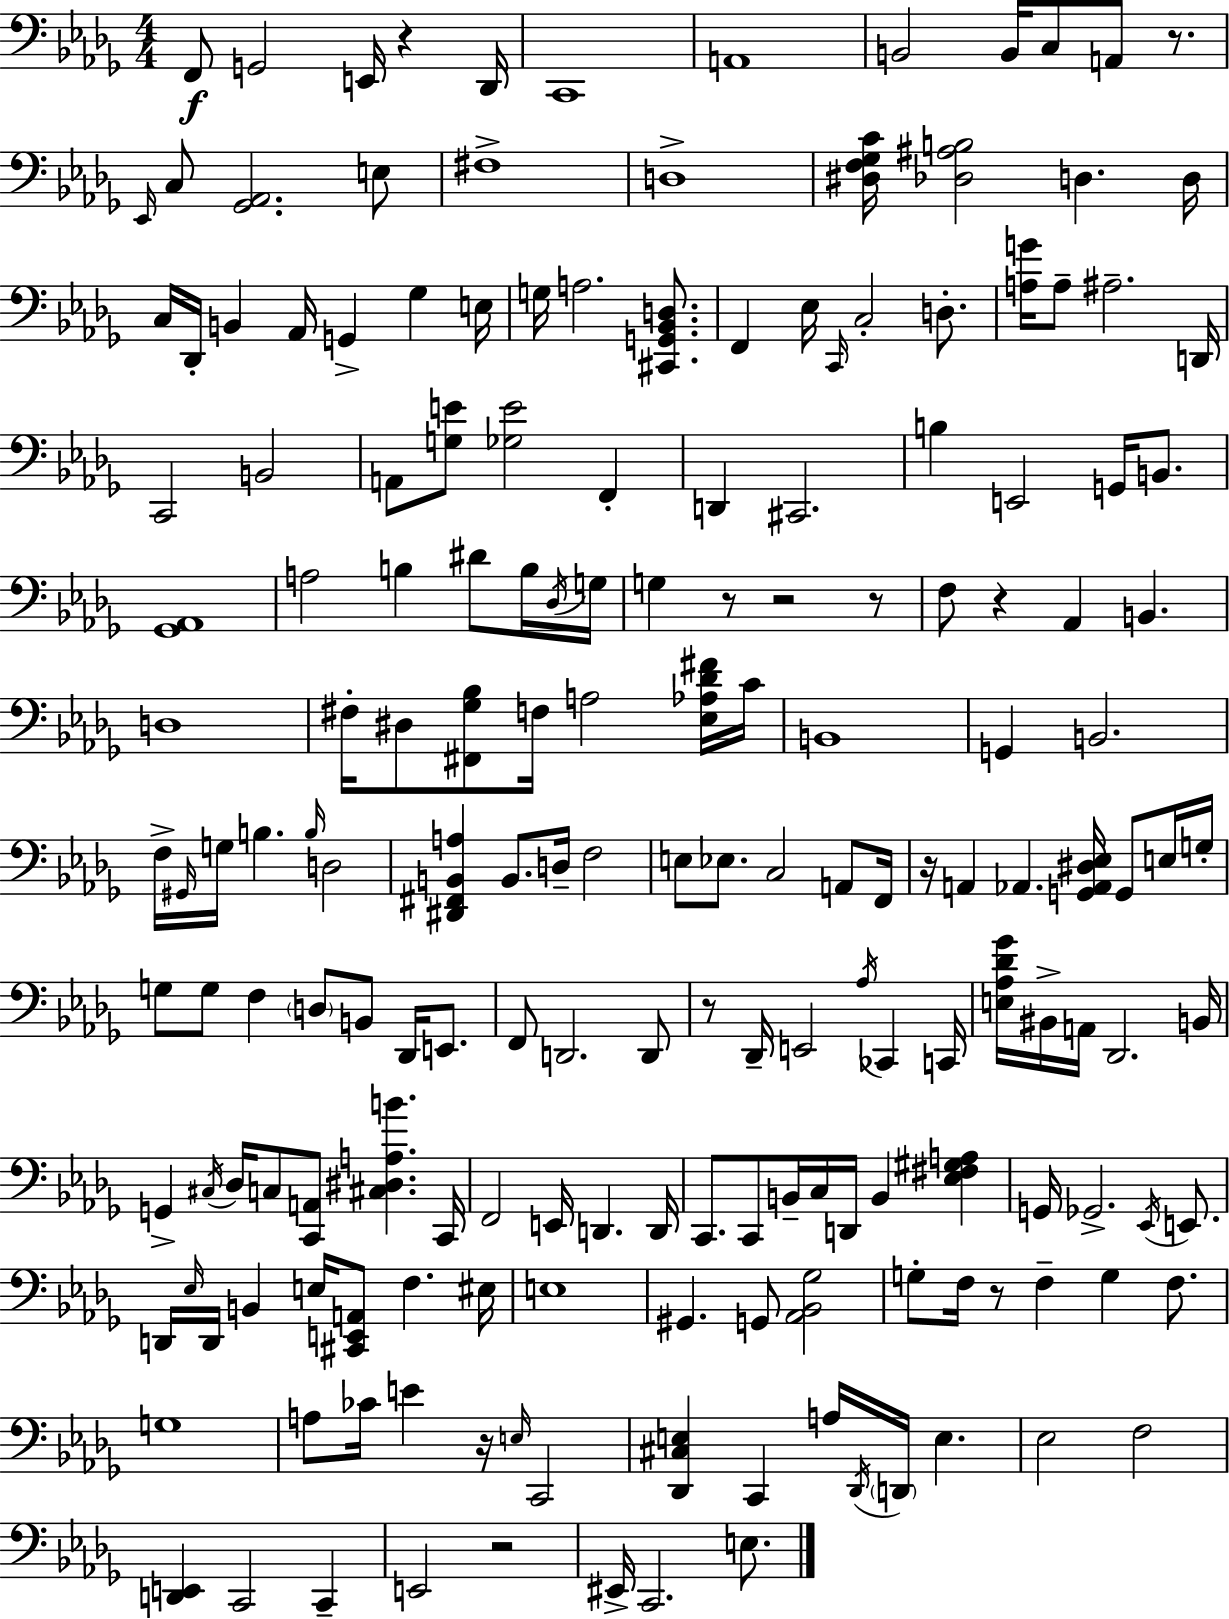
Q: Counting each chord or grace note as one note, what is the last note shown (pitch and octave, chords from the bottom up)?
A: E3